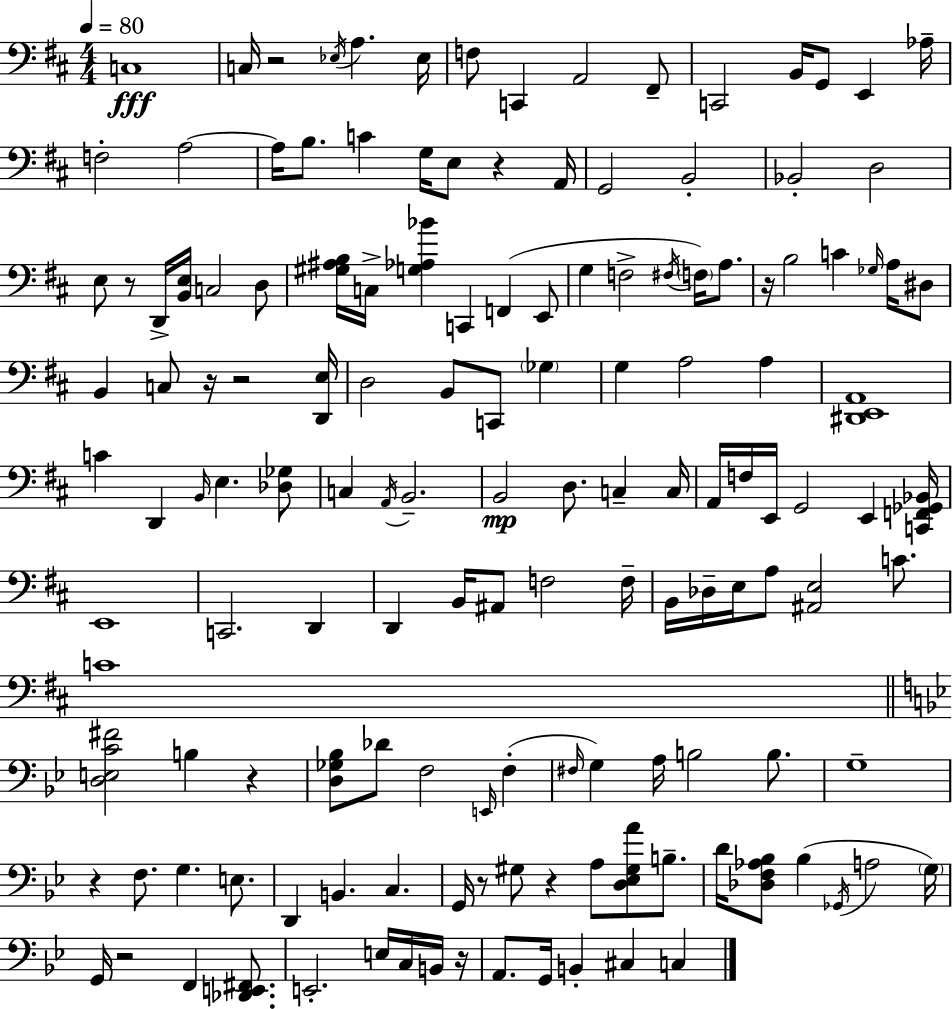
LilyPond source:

{
  \clef bass
  \numericTimeSignature
  \time 4/4
  \key d \major
  \tempo 4 = 80
  c1\fff | c16 r2 \acciaccatura { ees16 } a4. ees16 | f8 c,4 a,2 fis,8-- | c,2 b,16 g,8 e,4 aes16-- | \break f2-. a2~ | a16 b8. c'4 g16 e8 r4 a,16 | g,2 b,2-. | bes,2-. d2 | \break e8 r8 d,16-> <b, e>16 c2 d8 | <gis ais b>16 c16-> <g aes bes'>4 c,4 f,4( e,8 | g4 f2-> \acciaccatura { fis16 }) \parenthesize f16 a8. | r16 b2 c'4 \grace { ges16 } a16 dis8 | \break b,4 c8 r16 r2 <d, e>16 | d2 b,8 c,8 \parenthesize ges4 | g4 a2 a4 | <dis, e, a,>1 | \break c'4 d,4 \grace { b,16 } e4. <des ges>8 | c4 \acciaccatura { a,16 } b,2.-- | b,2\mp d8. c4-- c16 | a,16 f16 e,16 g,2 e,4 <c, f, ges, bes,>16 | \break e,1 | c,2. d,4 | d,4 b,16 ais,8 f2 f16-- | b,16 des16-- e16 a8 <ais, e>2 c'8. | \break c'1 | \bar "||" \break \key g \minor <d e c' fis'>2 b4 r4 | <d ges bes>8 des'8 f2 \grace { e,16 }( f4-. | \grace { fis16 } g4) a16 b2 b8. | g1-- | \break r4 f8. g4. e8. | d,4 b,4. c4. | g,16 r8 gis8 r4 a8 <d ees gis a'>8 b8.-- | d'16 <des f aes bes>8 bes4( \acciaccatura { ges,16 } a2 \parenthesize g16) | \break g,16 r2 f,4 <des, e, fis,>8. | e,2.-. e16 c16 b,16 r16 | a,8. g,16 b,4-. cis4 c4 | \bar "|."
}